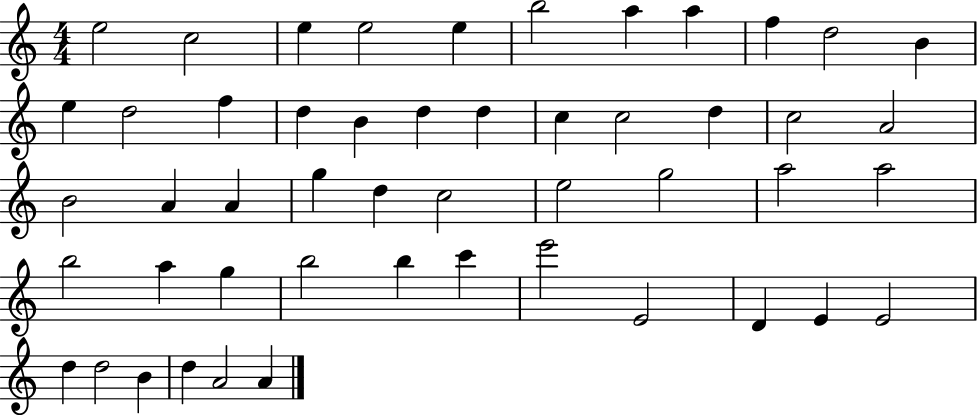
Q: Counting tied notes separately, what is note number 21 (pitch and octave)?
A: D5